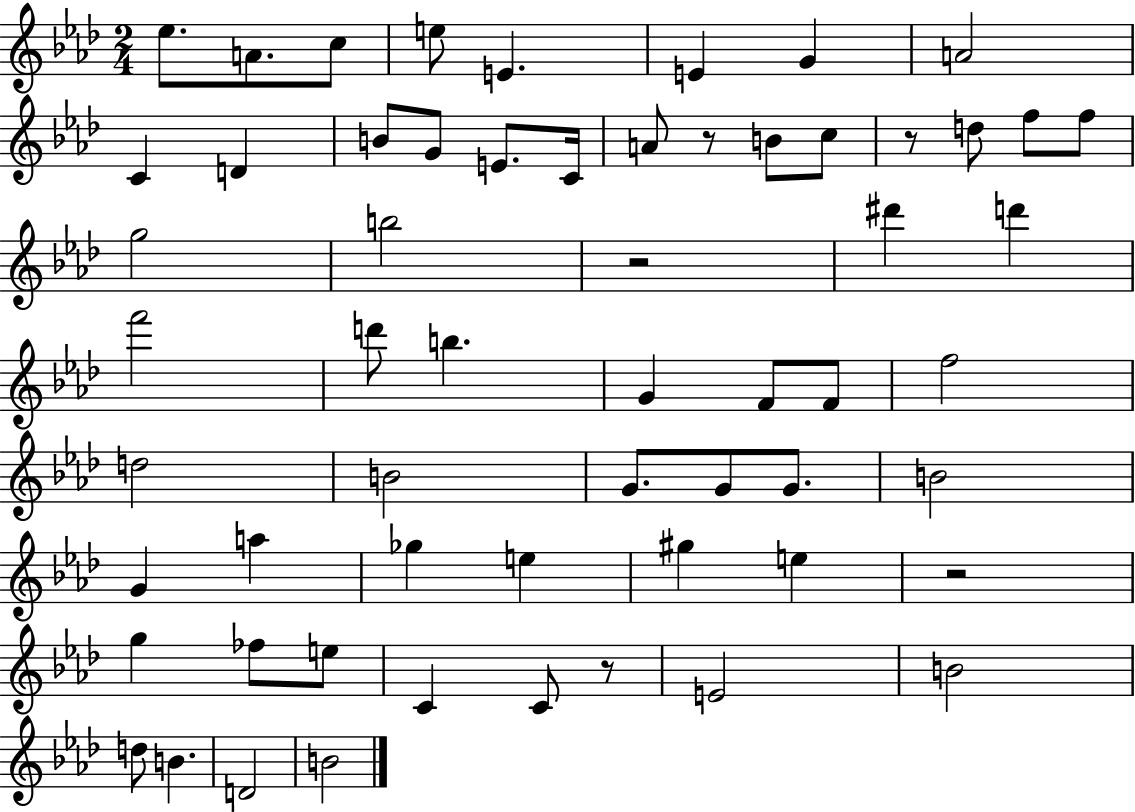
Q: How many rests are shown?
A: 5